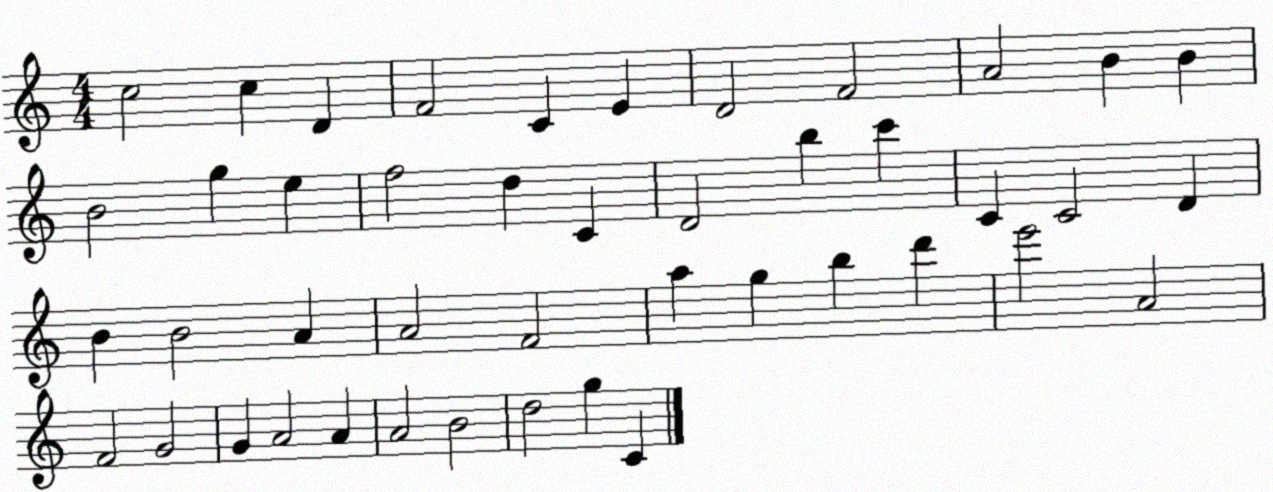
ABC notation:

X:1
T:
M:4/4
L:1/8
K:C
c4 c2 D2 | F4 C2 E2 | D4 F4 | A4 B2 B2 |
B4 g2 e2 | f4 d2 C2 | D4 b2 c'2 | C2 C4 D2 |
B2 B4 A2 | A4 F4 | a2 g2 b2 d'2 | e'4 A4 |
F4 G4 | G2 A4 A2 | A4 B4 | d4 g2 C2 |]